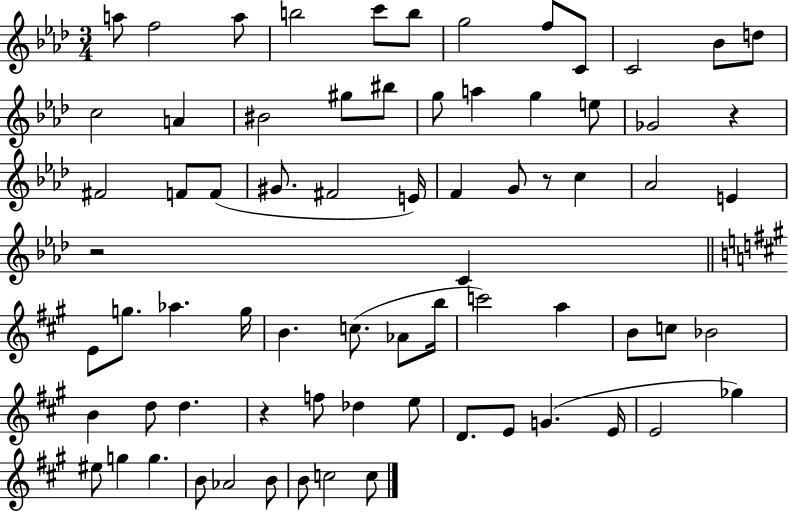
{
  \clef treble
  \numericTimeSignature
  \time 3/4
  \key aes \major
  a''8 f''2 a''8 | b''2 c'''8 b''8 | g''2 f''8 c'8 | c'2 bes'8 d''8 | \break c''2 a'4 | bis'2 gis''8 bis''8 | g''8 a''4 g''4 e''8 | ges'2 r4 | \break fis'2 f'8 f'8( | gis'8. fis'2 e'16) | f'4 g'8 r8 c''4 | aes'2 e'4 | \break r2 c'4 | \bar "||" \break \key a \major e'8 g''8. aes''4. g''16 | b'4. c''8.( aes'8 b''16 | c'''2) a''4 | b'8 c''8 bes'2 | \break b'4 d''8 d''4. | r4 f''8 des''4 e''8 | d'8. e'8 g'4.( e'16 | e'2 ges''4) | \break eis''8 g''4 g''4. | b'8 aes'2 b'8 | b'8 c''2 c''8 | \bar "|."
}